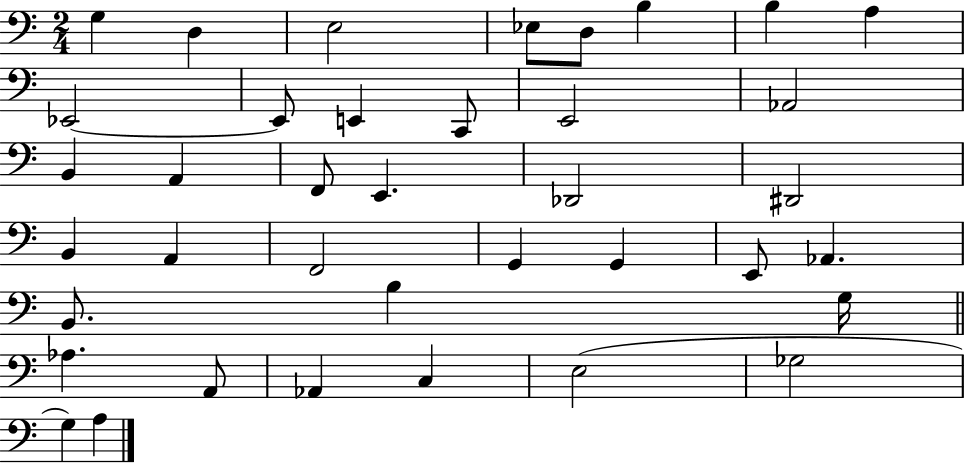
G3/q D3/q E3/h Eb3/e D3/e B3/q B3/q A3/q Eb2/h Eb2/e E2/q C2/e E2/h Ab2/h B2/q A2/q F2/e E2/q. Db2/h D#2/h B2/q A2/q F2/h G2/q G2/q E2/e Ab2/q. B2/e. B3/q G3/s Ab3/q. A2/e Ab2/q C3/q E3/h Gb3/h G3/q A3/q